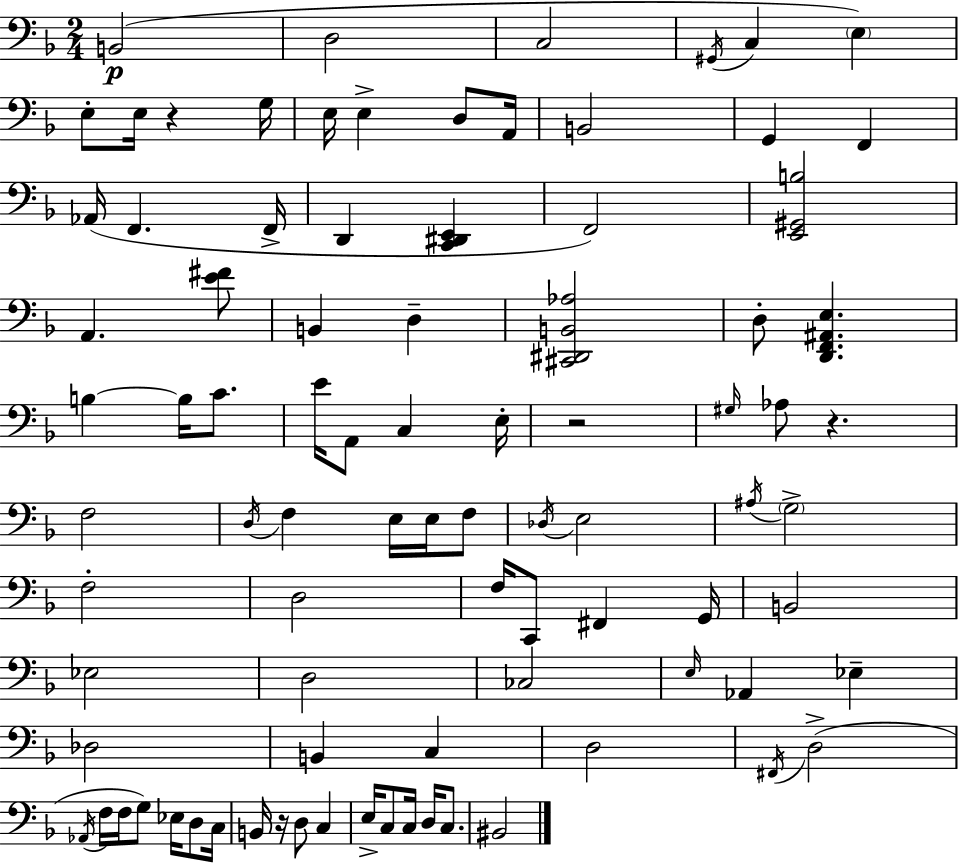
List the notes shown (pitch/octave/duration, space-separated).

B2/h D3/h C3/h {G#2/s} C3/q E3/q E3/e E3/s R/q G3/s E3/s E3/q D3/e A2/s B2/h G2/q F2/q Ab2/s F2/q. F2/s D2/q [C2,D#2,E2]/q F2/h [E2,G#2,B3]/h A2/q. [E4,F#4]/e B2/q D3/q [C#2,D#2,B2,Ab3]/h D3/e [D2,F2,A#2,E3]/q. B3/q B3/s C4/e. E4/s A2/e C3/q E3/s R/h {G#3/s} Ab3/e R/q. F3/h {D3/s} F3/q E3/s E3/s F3/e {Db3/s} E3/h {A#3/s} G3/h F3/h D3/h F3/s C2/e F#2/q G2/s B2/h Eb3/h D3/h Cb3/h {E3/s} Ab2/q Eb3/q Db3/h B2/q C3/q D3/h {F#2/s} D3/h {Ab2/s} F3/s F3/s G3/e Eb3/s D3/e C3/s B2/s R/s D3/e C3/q E3/s C3/e C3/s D3/s C3/e. B#2/h